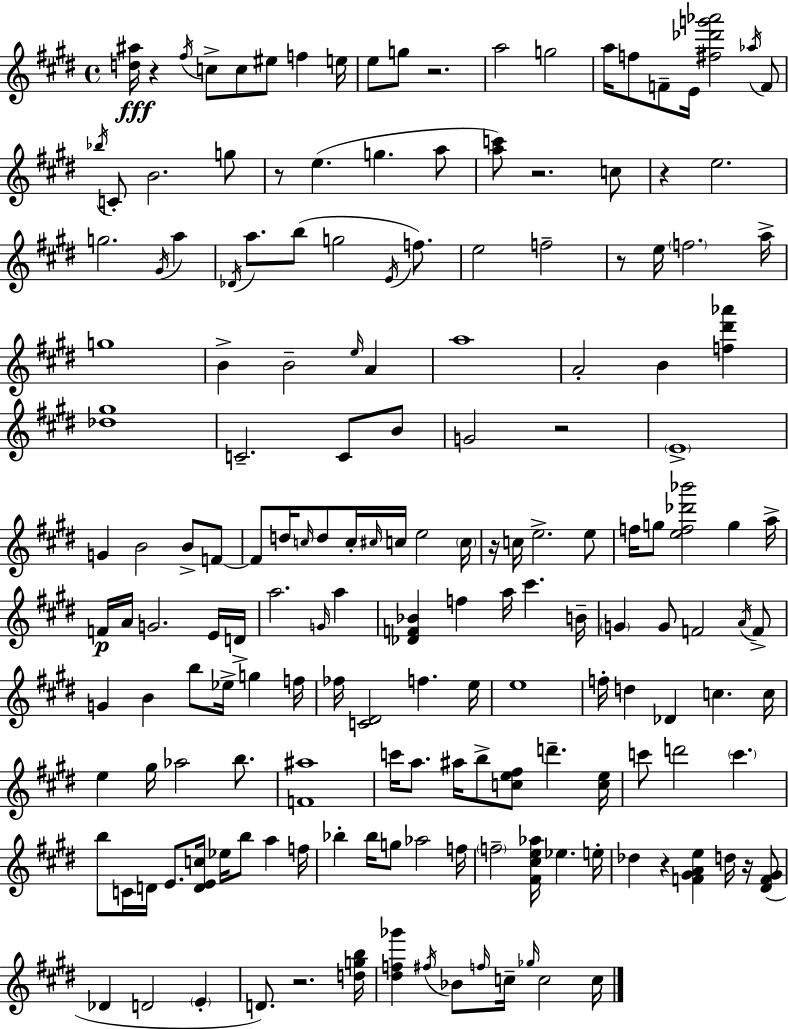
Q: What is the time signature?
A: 4/4